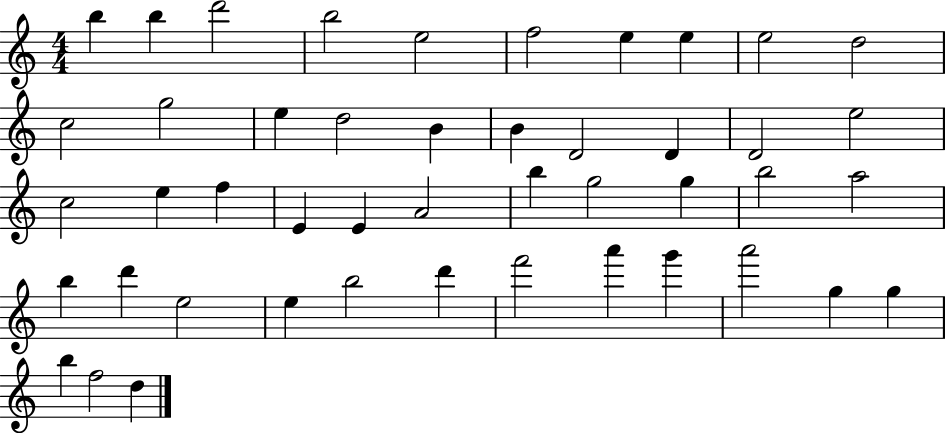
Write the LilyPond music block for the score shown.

{
  \clef treble
  \numericTimeSignature
  \time 4/4
  \key c \major
  b''4 b''4 d'''2 | b''2 e''2 | f''2 e''4 e''4 | e''2 d''2 | \break c''2 g''2 | e''4 d''2 b'4 | b'4 d'2 d'4 | d'2 e''2 | \break c''2 e''4 f''4 | e'4 e'4 a'2 | b''4 g''2 g''4 | b''2 a''2 | \break b''4 d'''4 e''2 | e''4 b''2 d'''4 | f'''2 a'''4 g'''4 | a'''2 g''4 g''4 | \break b''4 f''2 d''4 | \bar "|."
}